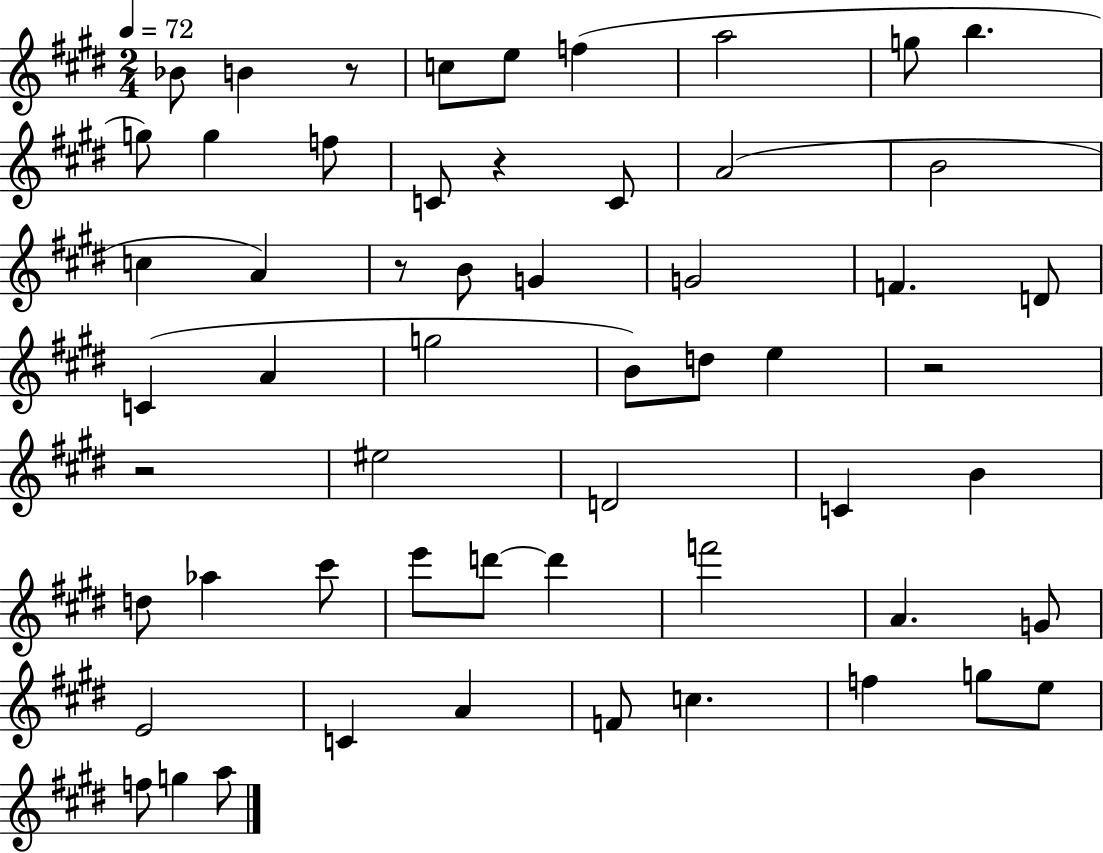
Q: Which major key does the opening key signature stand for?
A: E major